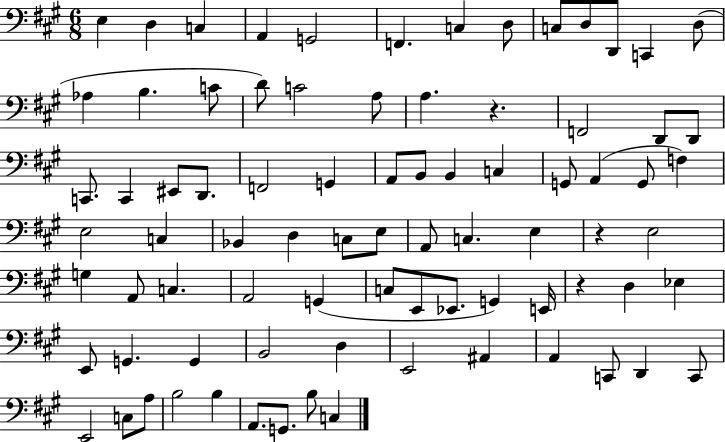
X:1
T:
M:6/8
L:1/8
K:A clef=bass
E,2 D,2 =C,2 | A,,2 =G,,4 | =F,,3 =C,2 D, | =C, D, D,, =C,,2 (D, |
_A,2 B,3 =C | D) =C4 A, | A,3 z3 | =F,,4 D,, D,, |
=C,,3/2 =C,,2 ^E,, D,,3/2 | =F,,4 =G,,2 | A,, B,, B,,2 =C,2 | =G,, (A,,2 =G,, =F,2) |
E,4 =C,2 | _B,,2 D,2 =C, E, | A,, =C,3 E,2 | z2 E,4 |
=G,2 A,, =C,3 | A,,4 (=G,,2 | =C, E,, _E,,3/2 =G,,2) =E,,/2 | z2 D,2 _E,2 |
E,, =G,,3 =G,,2 | B,,4 D,2 | E,,4 ^A,,2 | A,,2 =C,, D,,2 =C,, |
E,,4 =C, A, | B,4 B,2 | A,,3/2 =G,,3/2 B, =C,2 |]